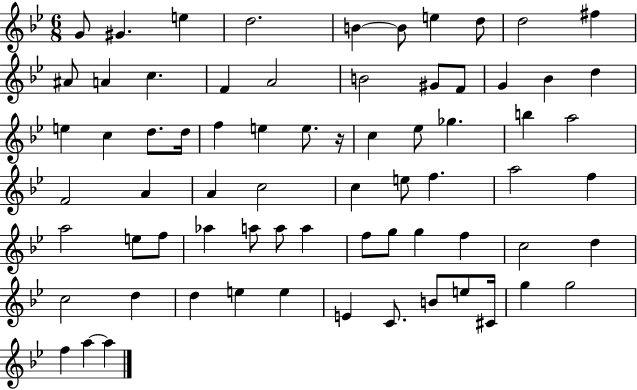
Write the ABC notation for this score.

X:1
T:
M:6/8
L:1/8
K:Bb
G ^G3 =e2 | d6 | =B2- =B =e2 d | d4 ^f2 |
^A =A2 c3 | F2 A4 | =B4 ^G F | G2 B2 d2 |
=e2 c2 d3/2 d/2 | f2 =e2 =e3/2 z/2 | c2 e _g3 | =b2 a4 |
F4 A2 | A2 c4 | c2 =e f3 | a4 f2 |
a4 =e f | _a2 =a =a =a2 | f g g2 f2 | c4 d2 |
c4 d2 | d2 =e2 =e2 | =E2 C3/2 =B =e ^C/2 | g2 g4 |
f2 a2- a2 |]